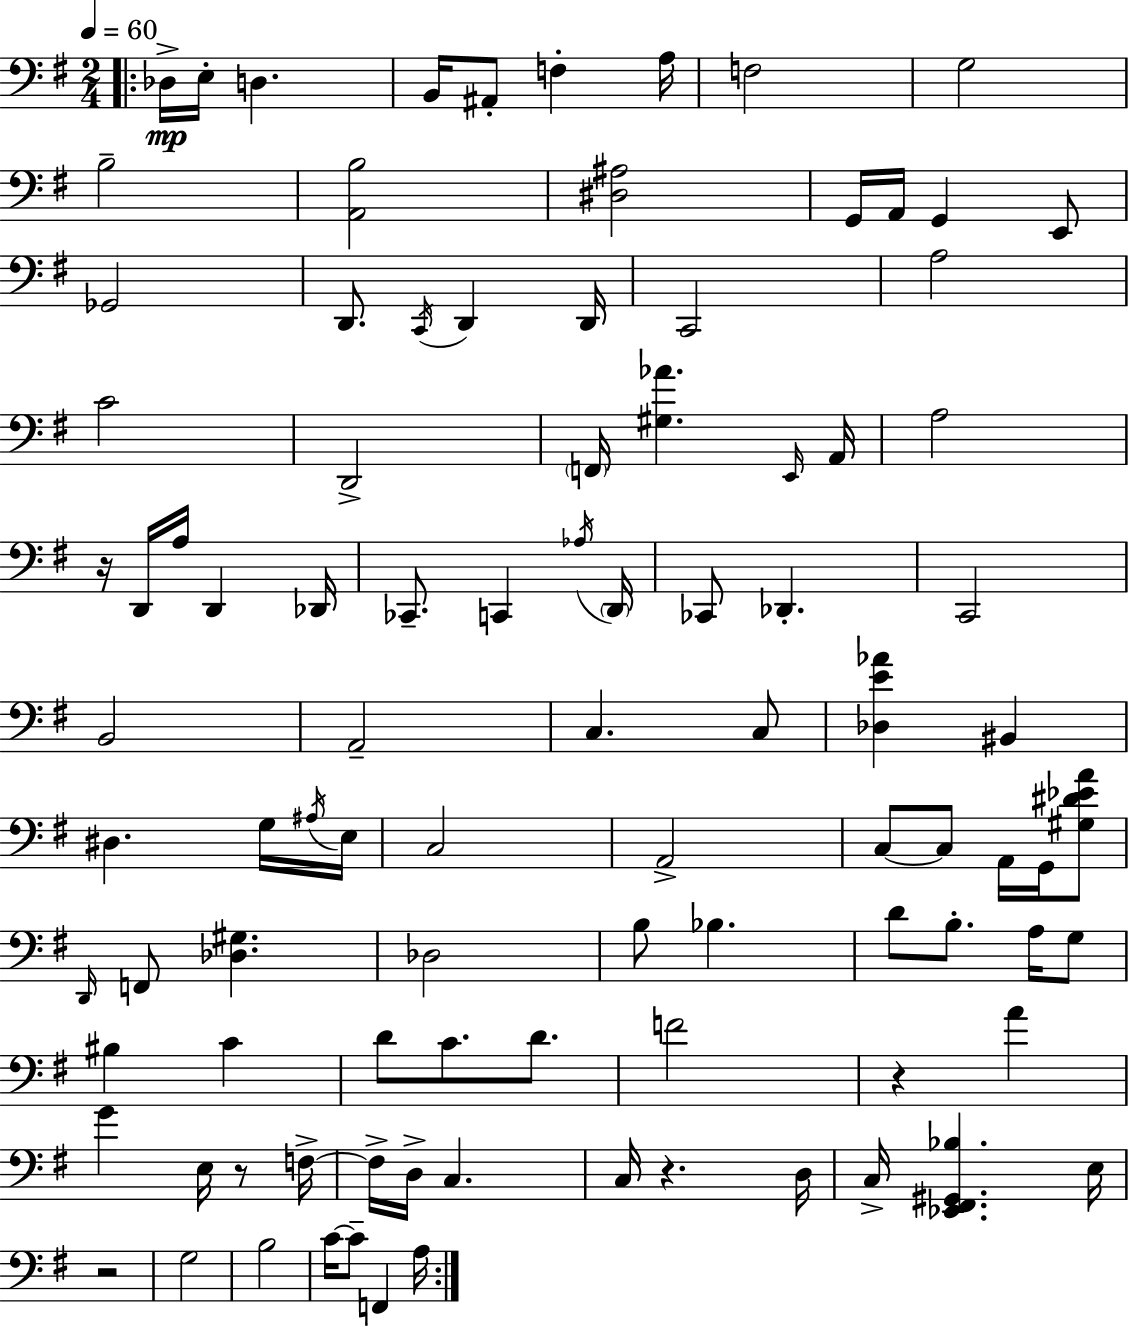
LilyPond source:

{
  \clef bass
  \numericTimeSignature
  \time 2/4
  \key e \minor
  \tempo 4 = 60
  \repeat volta 2 { \bar ".|:" des16->\mp e16-. d4. | b,16 ais,8-. f4-. a16 | f2 | g2 | \break b2-- | <a, b>2 | <dis ais>2 | g,16 a,16 g,4 e,8 | \break ges,2 | d,8. \acciaccatura { c,16 } d,4 d,16 | c,2 | a2 | \break c'2 | d,2-> | \parenthesize f,16 <gis aes'>4. \grace { e,16 } a,16 | a2 | \break r16 d,16 a16 d,4 des,16 | ces,8.-- c,4 \acciaccatura { aes16 } \parenthesize d,16 | ces,8 des,4.-. | c,2 | \break b,2 | a,2-- | c4. c8 | <des e' aes'>4 bis,4 | \break dis4. g16 \acciaccatura { ais16 } e16 | c2 | a,2-> | c8~ c8 a,16 g,16 <gis dis' ees' a'>8 | \break \grace { d,16 } f,8 <des gis>4. | des2 | b8 bes4. | d'8 b8.-. a16 g8 | \break bis4 c'4 | d'8 c'8. d'8. | f'2 | r4 a'4 | \break g'4 e16 r8 f16->~ | f16-> d16-> c4. | c16 r4. d16 | c16-> <ees, fis, gis, bes>4. e16 | \break r2 | g2 | b2 | c'16~ c'8-- f,4 a16 | \break }
}